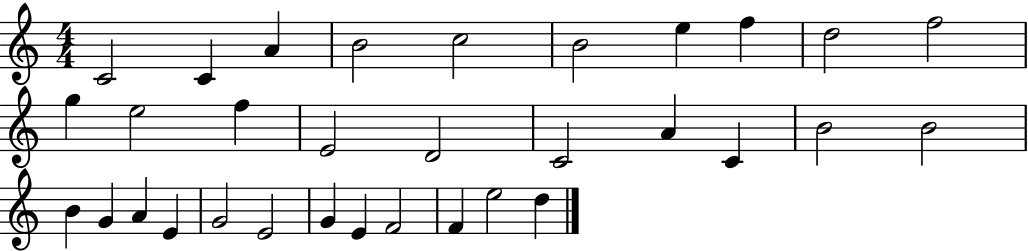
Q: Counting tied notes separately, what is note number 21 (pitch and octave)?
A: B4